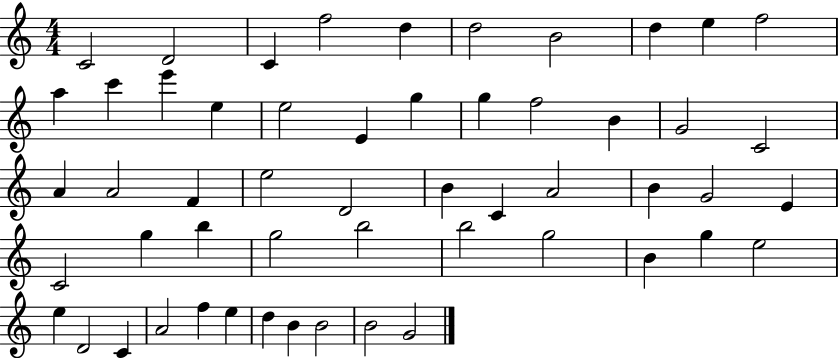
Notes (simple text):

C4/h D4/h C4/q F5/h D5/q D5/h B4/h D5/q E5/q F5/h A5/q C6/q E6/q E5/q E5/h E4/q G5/q G5/q F5/h B4/q G4/h C4/h A4/q A4/h F4/q E5/h D4/h B4/q C4/q A4/h B4/q G4/h E4/q C4/h G5/q B5/q G5/h B5/h B5/h G5/h B4/q G5/q E5/h E5/q D4/h C4/q A4/h F5/q E5/q D5/q B4/q B4/h B4/h G4/h